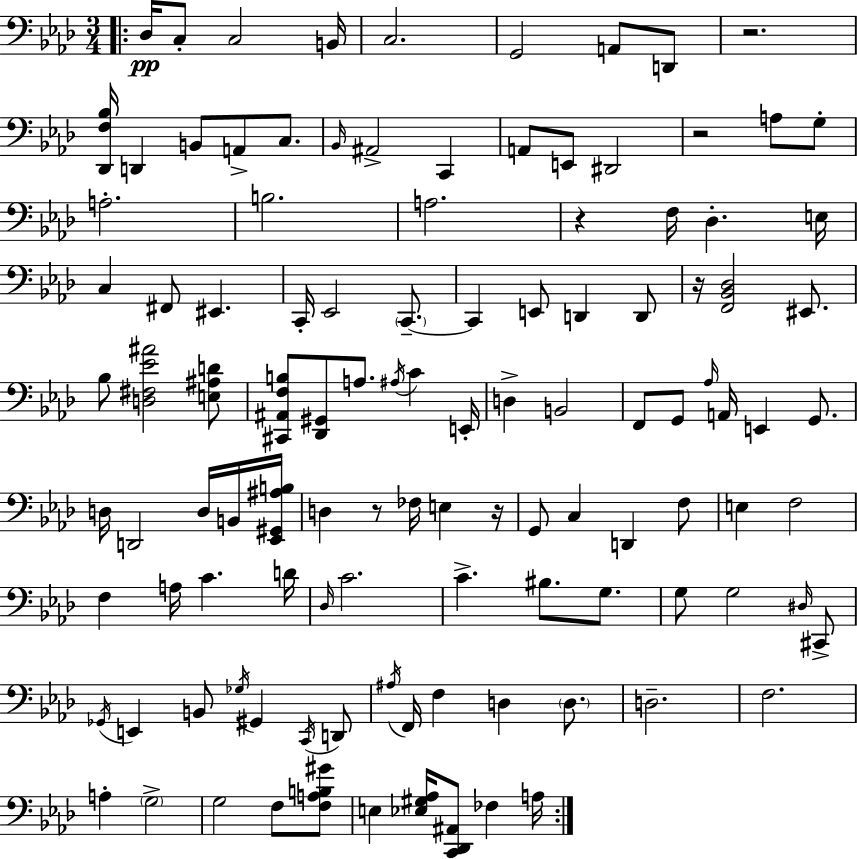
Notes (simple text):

Db3/s C3/e C3/h B2/s C3/h. G2/h A2/e D2/e R/h. [Db2,F3,Bb3]/s D2/q B2/e A2/e C3/e. {Bb2/s} A#2/h C2/q A2/e E2/e D#2/h R/h A3/e G3/e A3/h. B3/h. A3/h. R/q F3/s Db3/q. E3/s C3/q F#2/e E#2/q. C2/s Eb2/h C2/e. C2/q E2/e D2/q D2/e R/s [F2,Bb2,Db3]/h E#2/e. Bb3/e [D3,F#3,Eb4,A#4]/h [E3,A#3,D4]/e [C#2,A#2,F3,B3]/e [Db2,G#2]/e A3/e. {A#3/s} C4/q E2/s D3/q B2/h F2/e G2/e {Ab3/s} A2/s E2/q G2/e. D3/s D2/h D3/s B2/s [Eb2,G#2,A#3,B3]/s D3/q R/e Fb3/s E3/q R/s G2/e C3/q D2/q F3/e E3/q F3/h F3/q A3/s C4/q. D4/s {Db3/s} C4/h. C4/q. B#3/e. G3/e. G3/e G3/h {D#3/s} C#2/e {Gb2/s} E2/q B2/e {Gb3/s} G#2/q {C2/s} D2/e {A#3/s} F2/s F3/q D3/q D3/e. D3/h. F3/h. A3/q G3/h G3/h F3/e [F3,A3,B3,G#4]/e E3/q [Eb3,G#3,Ab3]/s [C2,Db2,A#2]/e Fb3/q A3/s